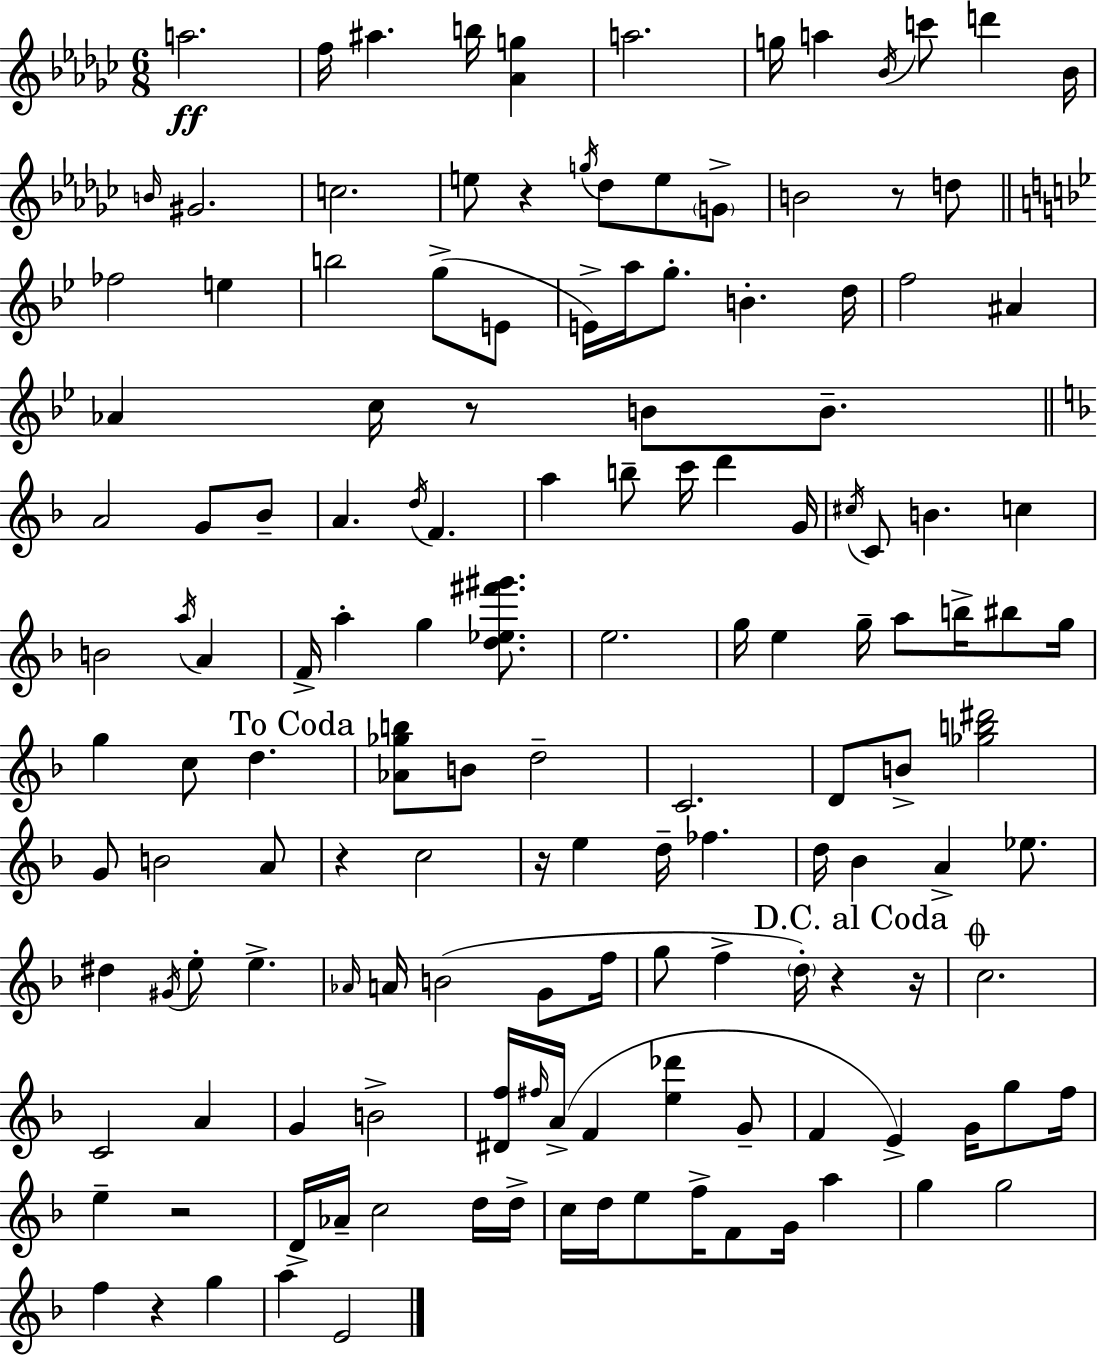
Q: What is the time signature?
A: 6/8